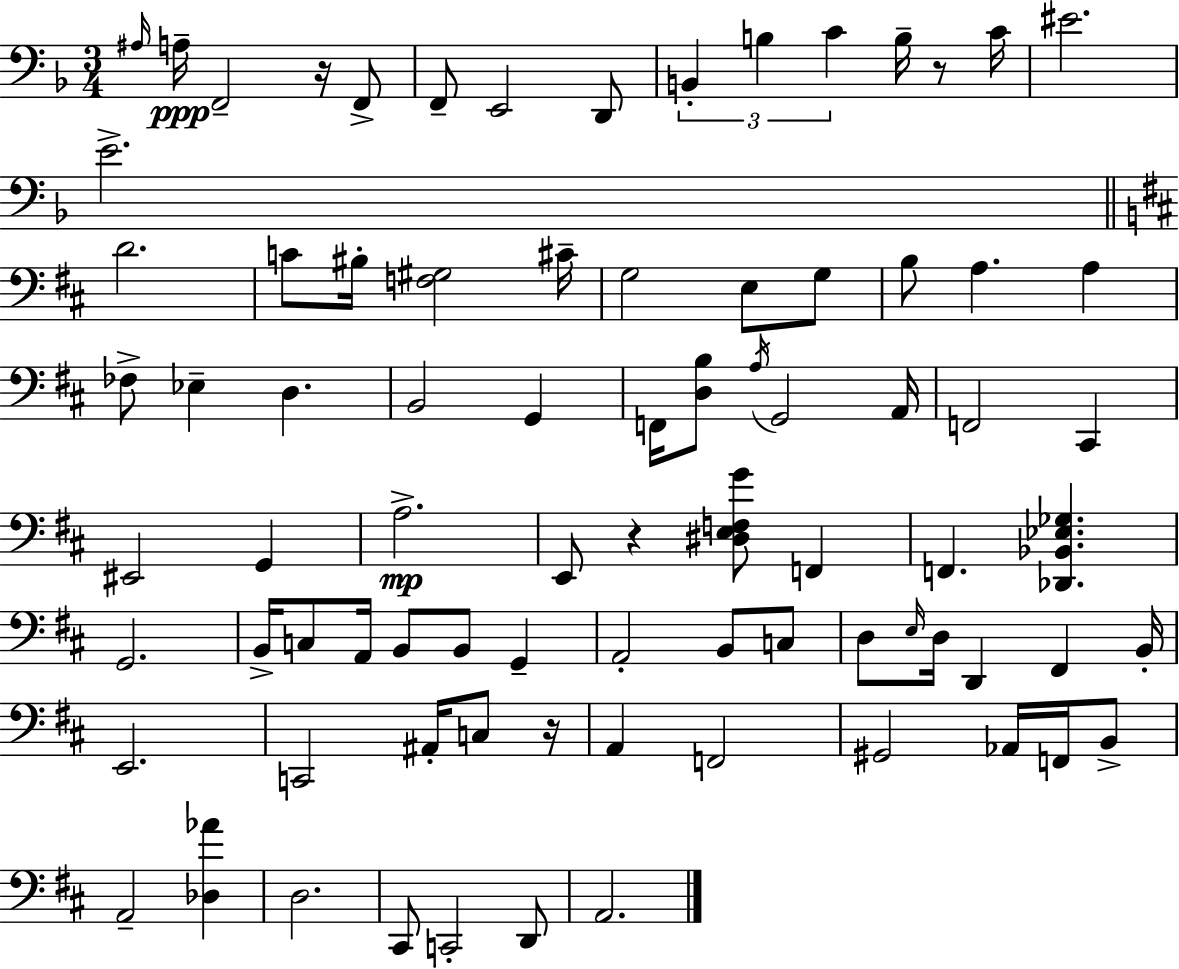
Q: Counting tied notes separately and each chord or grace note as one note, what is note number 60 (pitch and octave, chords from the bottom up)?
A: F#2